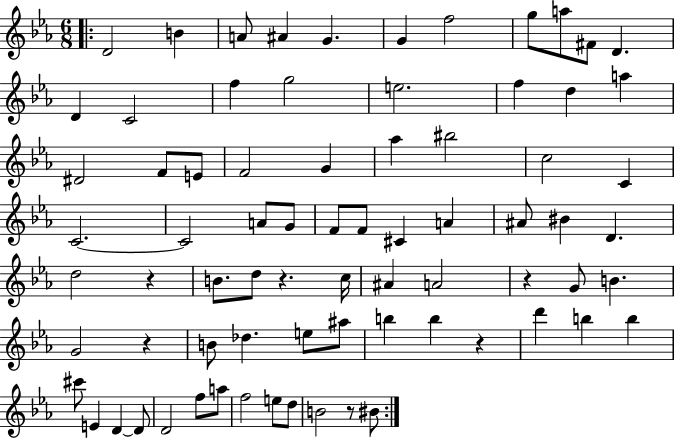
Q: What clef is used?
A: treble